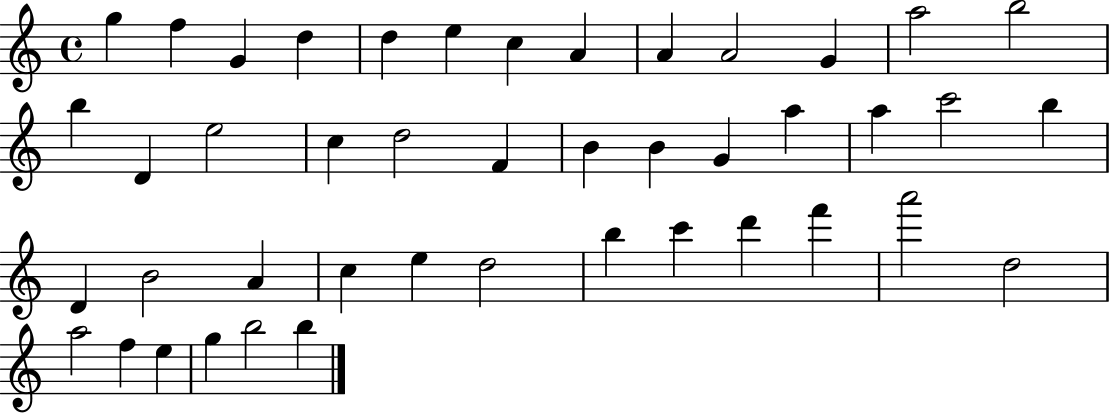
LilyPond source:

{
  \clef treble
  \time 4/4
  \defaultTimeSignature
  \key c \major
  g''4 f''4 g'4 d''4 | d''4 e''4 c''4 a'4 | a'4 a'2 g'4 | a''2 b''2 | \break b''4 d'4 e''2 | c''4 d''2 f'4 | b'4 b'4 g'4 a''4 | a''4 c'''2 b''4 | \break d'4 b'2 a'4 | c''4 e''4 d''2 | b''4 c'''4 d'''4 f'''4 | a'''2 d''2 | \break a''2 f''4 e''4 | g''4 b''2 b''4 | \bar "|."
}